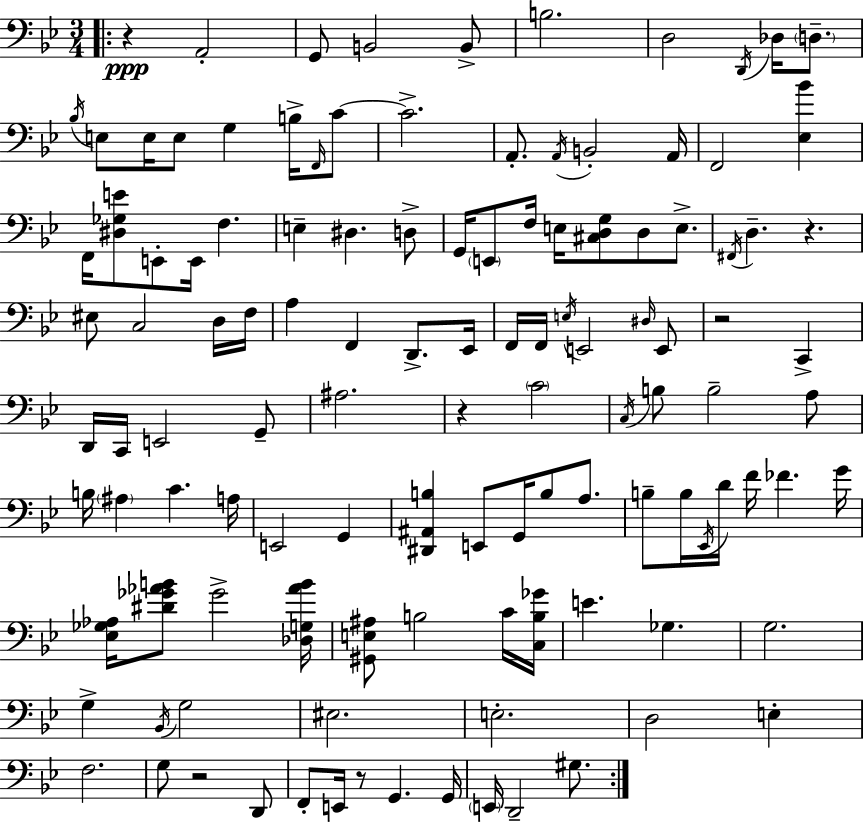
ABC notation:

X:1
T:
M:3/4
L:1/8
K:Gm clef=bass
|: !ppp!z2 .A,,4 | G,, =B,,4 !accent!=B,, | =B,6 | D,4 {/D,,/2} _D,/2 !tenuto!=D,3/2 |
{/B,/2} =E, =E,/2 =E, G,2 !accent!=B,/2 {F,,/2} C- | !accent!C6 | .A,,3/2 {/A,,/2} .=B,,4 A,,/2 | F,,4 [E,B]2 |
F,,/2 [^D,_G,=E] .=E,, =E,,/2 F,3 | !tenuto!=E,2 ^D,3 !accent!=D, | G,,/2 =E,, F,/2 =E,/2 [^C,D,G,] D, !accent!=E,3/2 | {/^F,,/2} !tenuto!D,3 z3 |
^E, C,4 D,/2 F,/2 | A,2 F,,2 !accent!D,,3/2 E,,/2 | F,,/2 F,,/2 {/=E,/2} =E,,4 {^D,/2} =E,, | z4 !accent!C,,2 |
D,,/2 C,,/2 =E,,4 !tenuto!G,, | ^A,6 | z2 C4 | {/C,/2} =B, !tenuto!=B,4 A, |
=B,/2 ^A,2 C3 =A,/2 | =E,,4 G,,2 | [^D,,^A,,=B,]2 =E,, G,,/2 =B, =A,3/2 | !tenuto!=B, =B,/2 {/E,,/2} D/2 F/2 _F3 G/2 |
[E,_G,_A,]/2 [^D_G_A=B] !accent!_G4 [_D,=G,_A=B]/2 | [^G,,=E,^A,] =B,4 C/2 [C,=B,_G]/2 | =E3 _G,3 | G,6 |
!accent!G,2 {/B,,/2} G,4 | ^E,6 | .=E,6 | D,4 .=E,2 |
F,6 | G, z4 D,, | .F,, =E,,/2 z G,,3 G,,/2 | =E,,/2 !tenuto!D,,4 ^G,3/2 :|